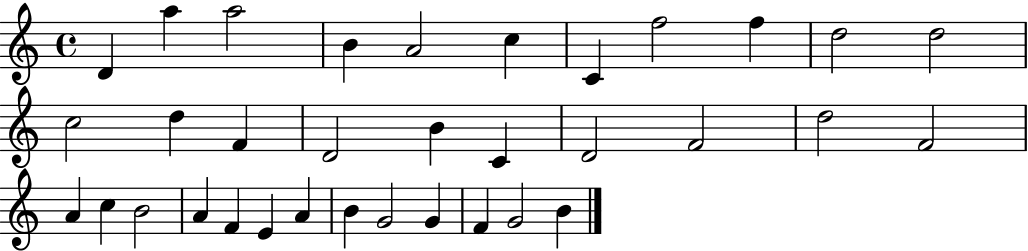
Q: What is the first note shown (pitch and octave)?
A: D4